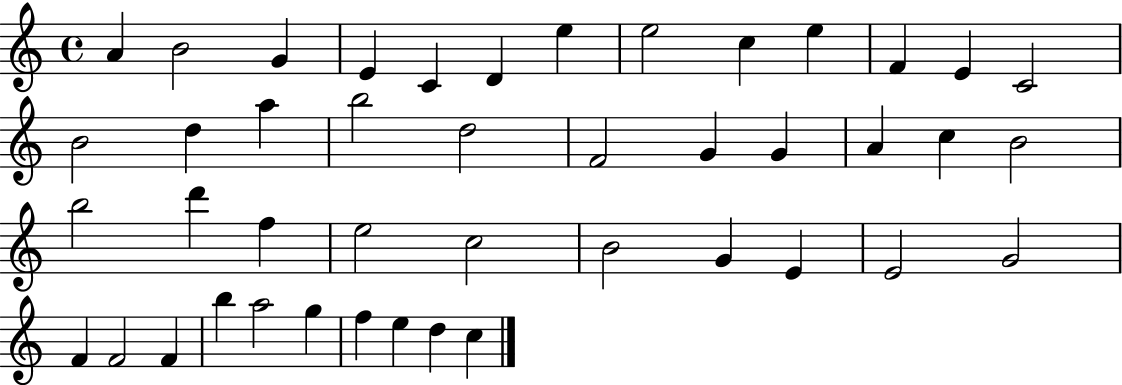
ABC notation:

X:1
T:
M:C
L:1/8
K:C
A2 B4 G2 | E2 C2 D2 e2 | e4 c2 e2 | F2 E2 C4 |
B4 d2 a2 | b4 d4 | F4 G2 G2 | A2 c2 B4 |
b4 d'2 f2 | e4 c4 | B4 G2 E2 | E4 G4 |
F2 F4 F2 | b2 a4 g2 | f2 e2 d2 c2 |]